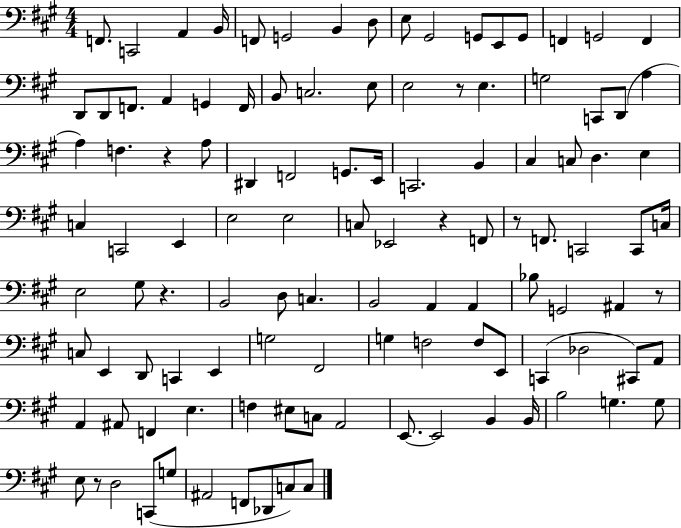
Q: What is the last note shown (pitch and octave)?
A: C3